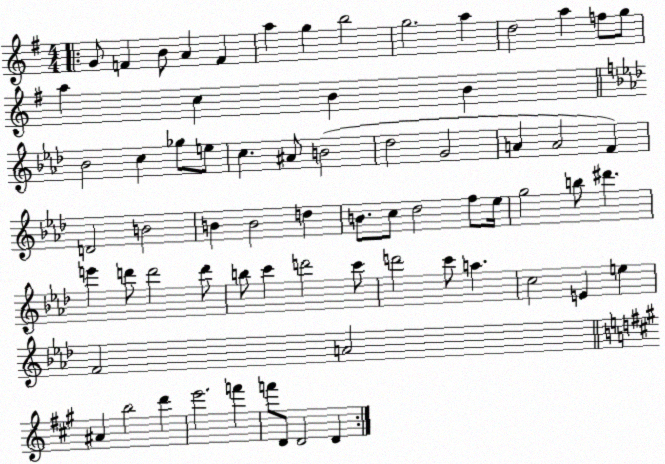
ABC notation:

X:1
T:
M:4/4
L:1/8
K:G
|: G =F2 B A2 =F2 | a2 g2 b4 | g6 a2 | d4 a2 =f g |
a2 c2 B2 B2 ||
K:Fm
B4 c2 _g =e | c3 ^A (=B4 | d4 G4 | =A2 =A4 F2) |
=D4 =B4 | =B2 =B4 =d2 | =B3/2 c d4 f e/2 | g4 =b ^d'3 |
=e'2 =d' =d'4 =d' | =b c'2 =d'4 c' | =d'4 c' =a3 | c4 =E2 =e2 |
F4 =A4 ||
K:A
^A2 b4 d'2 | e'6 =f'2 | =f' D D4 D2 :|